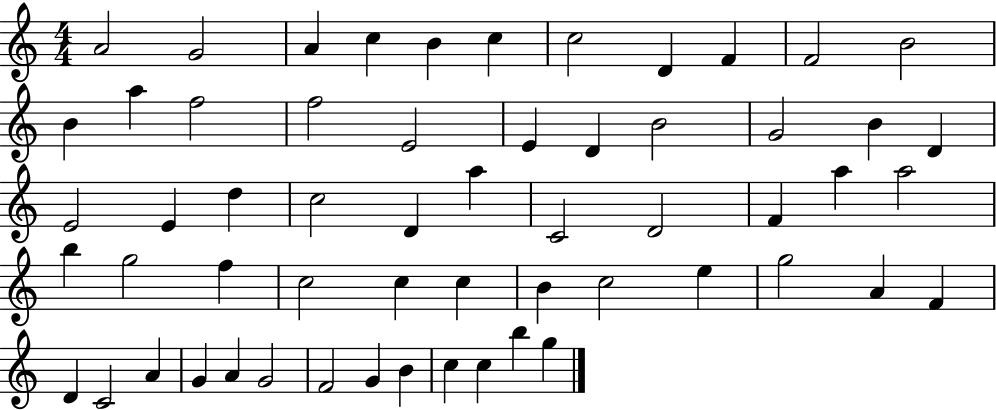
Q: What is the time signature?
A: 4/4